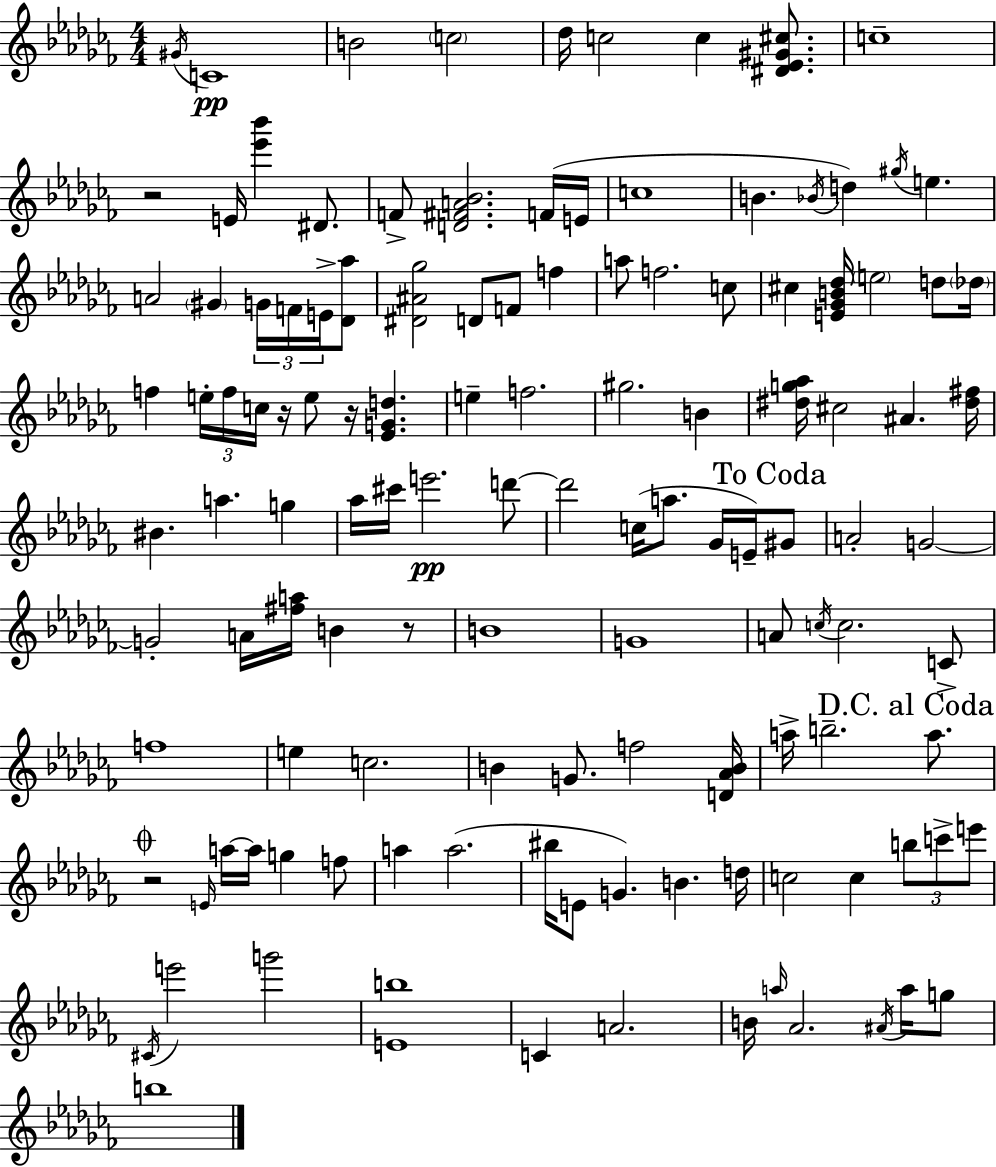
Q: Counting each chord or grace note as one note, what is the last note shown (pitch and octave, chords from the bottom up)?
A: B5